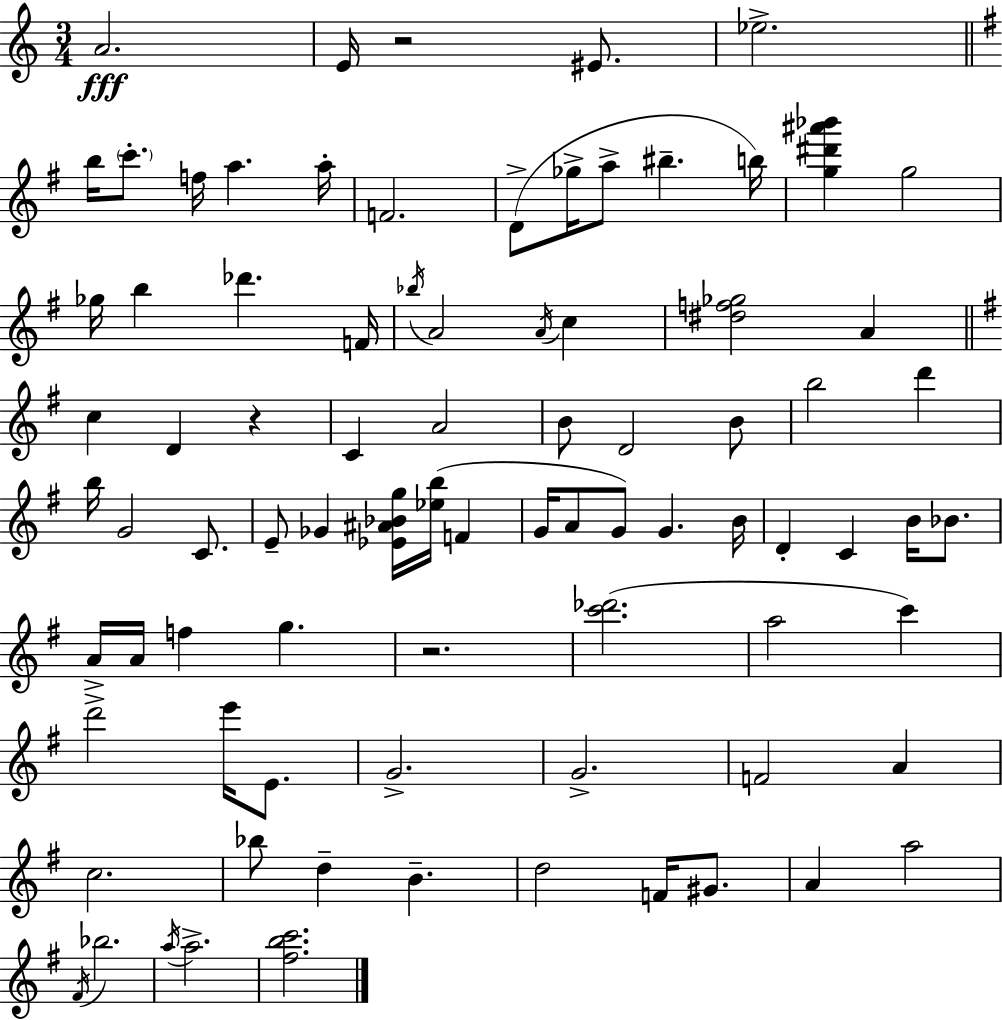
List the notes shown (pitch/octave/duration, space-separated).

A4/h. E4/s R/h E#4/e. Eb5/h. B5/s C6/e. F5/s A5/q. A5/s F4/h. D4/e Gb5/s A5/e B#5/q. B5/s [G5,D#6,A#6,Bb6]/q G5/h Gb5/s B5/q Db6/q. F4/s {Bb5/s} A4/h {A4/s} C5/q [D#5,F5,Gb5]/h A4/q C5/q D4/q R/q C4/q A4/h B4/e D4/h B4/e B5/h D6/q B5/s G4/h C4/e. E4/e Gb4/q [Eb4,A#4,Bb4,G5]/s [Eb5,B5]/s F4/q G4/s A4/e G4/e G4/q. B4/s D4/q C4/q B4/s Bb4/e. A4/s A4/s F5/q G5/q. R/h. [C6,Db6]/h. A5/h C6/q D6/h E6/s E4/e. G4/h. G4/h. F4/h A4/q C5/h. Bb5/e D5/q B4/q. D5/h F4/s G#4/e. A4/q A5/h {F#4/s} Bb5/h. {A5/s} A5/h. [F#5,B5,C6]/h.